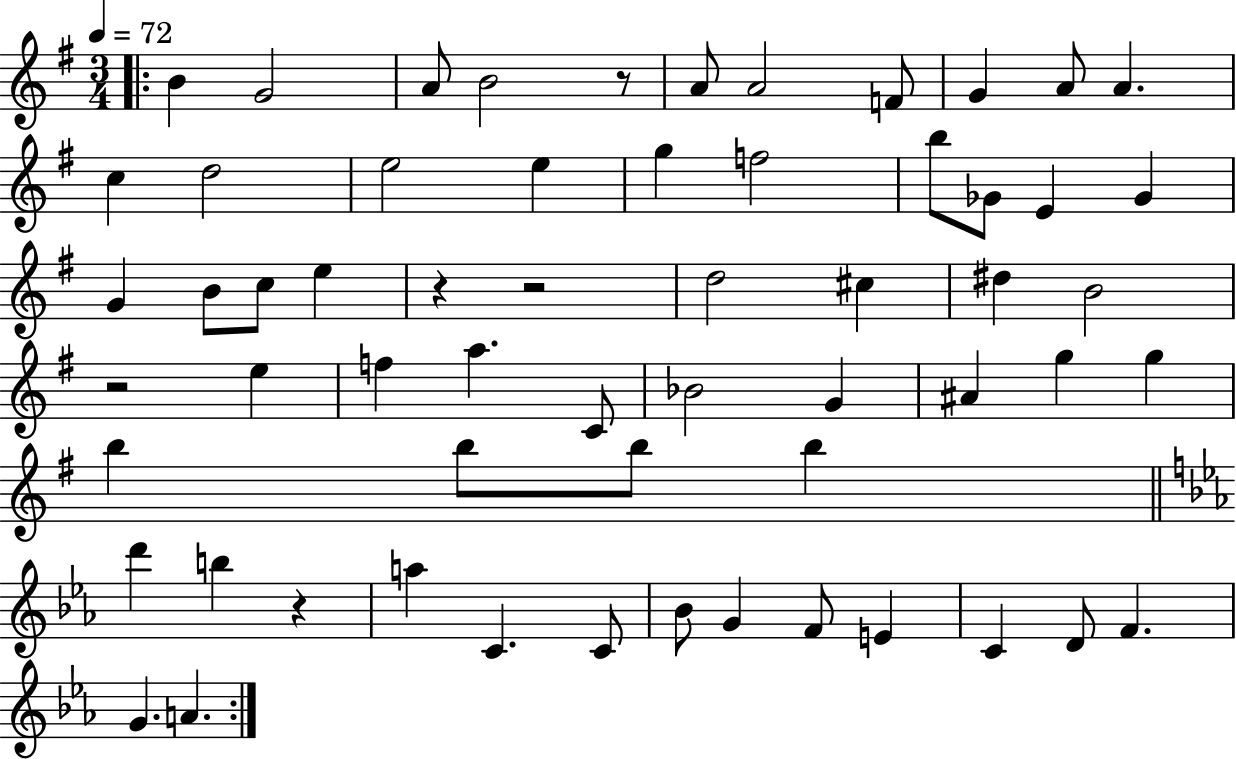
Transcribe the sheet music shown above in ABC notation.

X:1
T:
M:3/4
L:1/8
Q:1/4=72
K:G
|: B2 G4 | A B4 z | A A4 =F | G2 A A3 |
c2 d4 | e4 e2 | g2 =f4 | b _G E2 _G2 |
G2 B c e2 | z2 z4 | d4 ^c2 | ^d2 B4 |
z4 e2 | =f2 a3 C | _B4 G2 | ^A2 g2 g2 |
b2 b b b2 ||
K:Cm
d'2 =b2 z2 | =a2 C3 C | B G2 F =E2 | C2 D F3 |
G3 =A3 :|